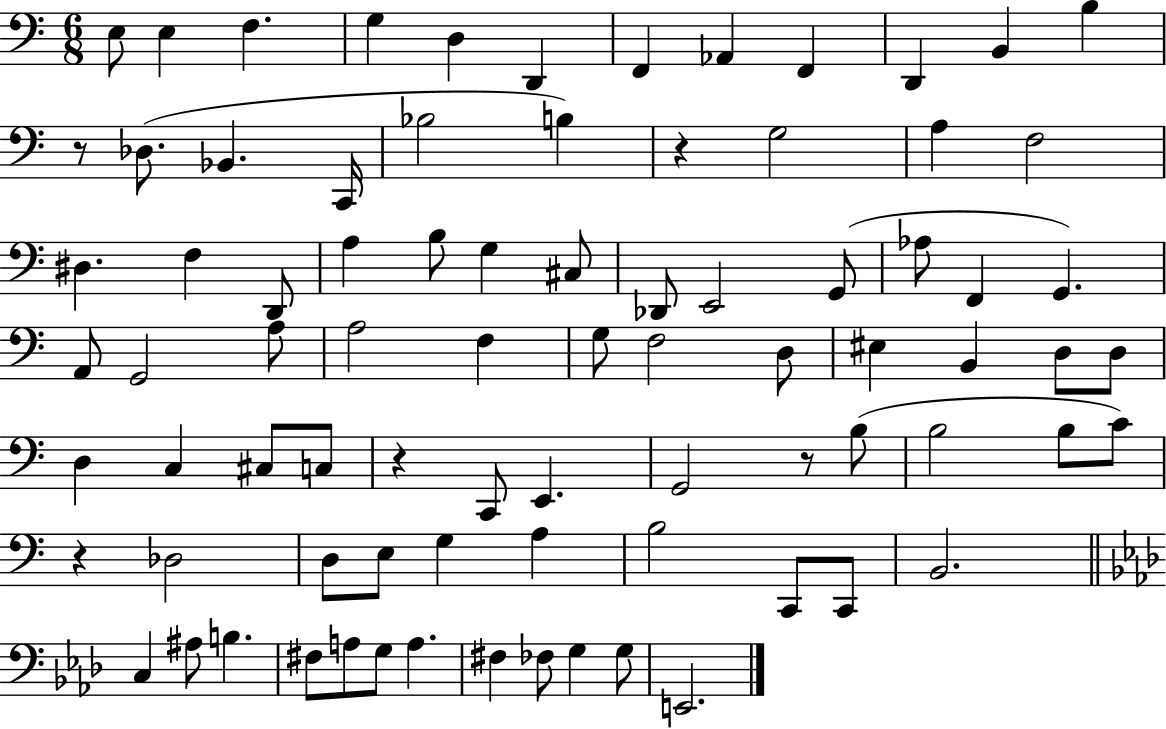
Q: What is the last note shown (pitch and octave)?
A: E2